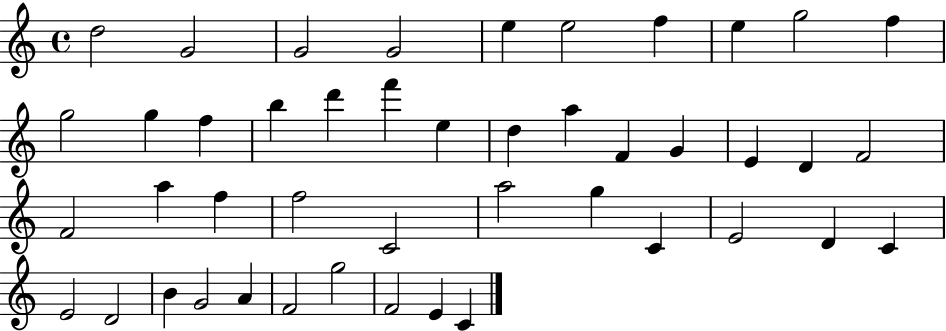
D5/h G4/h G4/h G4/h E5/q E5/h F5/q E5/q G5/h F5/q G5/h G5/q F5/q B5/q D6/q F6/q E5/q D5/q A5/q F4/q G4/q E4/q D4/q F4/h F4/h A5/q F5/q F5/h C4/h A5/h G5/q C4/q E4/h D4/q C4/q E4/h D4/h B4/q G4/h A4/q F4/h G5/h F4/h E4/q C4/q